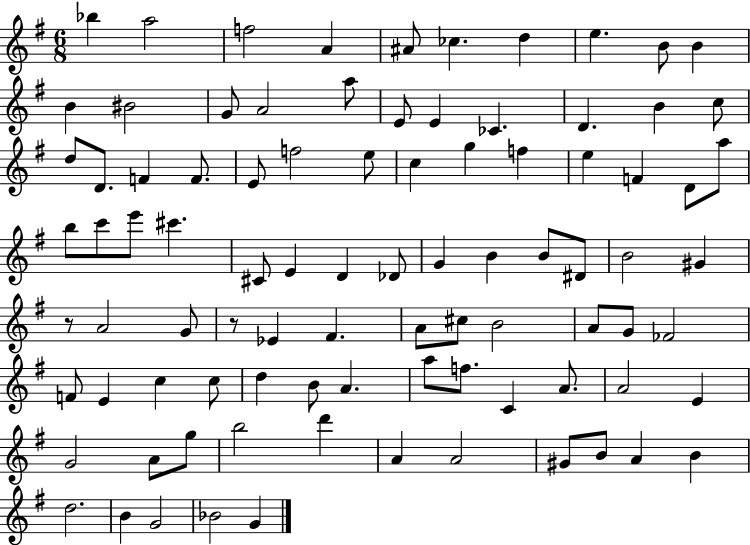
Bb5/q A5/h F5/h A4/q A#4/e Cb5/q. D5/q E5/q. B4/e B4/q B4/q B#4/h G4/e A4/h A5/e E4/e E4/q Cb4/q. D4/q. B4/q C5/e D5/e D4/e. F4/q F4/e. E4/e F5/h E5/e C5/q G5/q F5/q E5/q F4/q D4/e A5/e B5/e C6/e E6/e C#6/q. C#4/e E4/q D4/q Db4/e G4/q B4/q B4/e D#4/e B4/h G#4/q R/e A4/h G4/e R/e Eb4/q F#4/q. A4/e C#5/e B4/h A4/e G4/e Fb4/h F4/e E4/q C5/q C5/e D5/q B4/e A4/q. A5/e F5/e. C4/q A4/e. A4/h E4/q G4/h A4/e G5/e B5/h D6/q A4/q A4/h G#4/e B4/e A4/q B4/q D5/h. B4/q G4/h Bb4/h G4/q